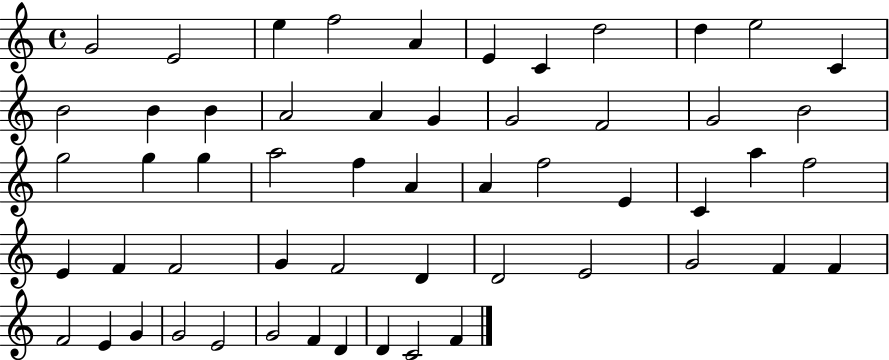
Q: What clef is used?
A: treble